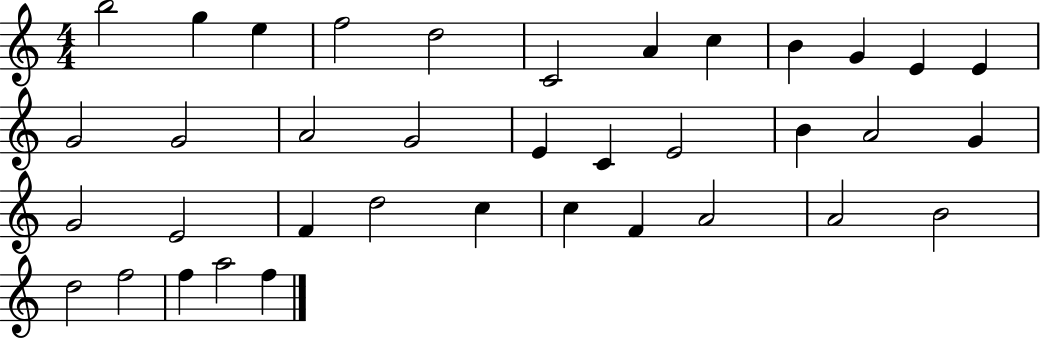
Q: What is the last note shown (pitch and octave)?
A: F5